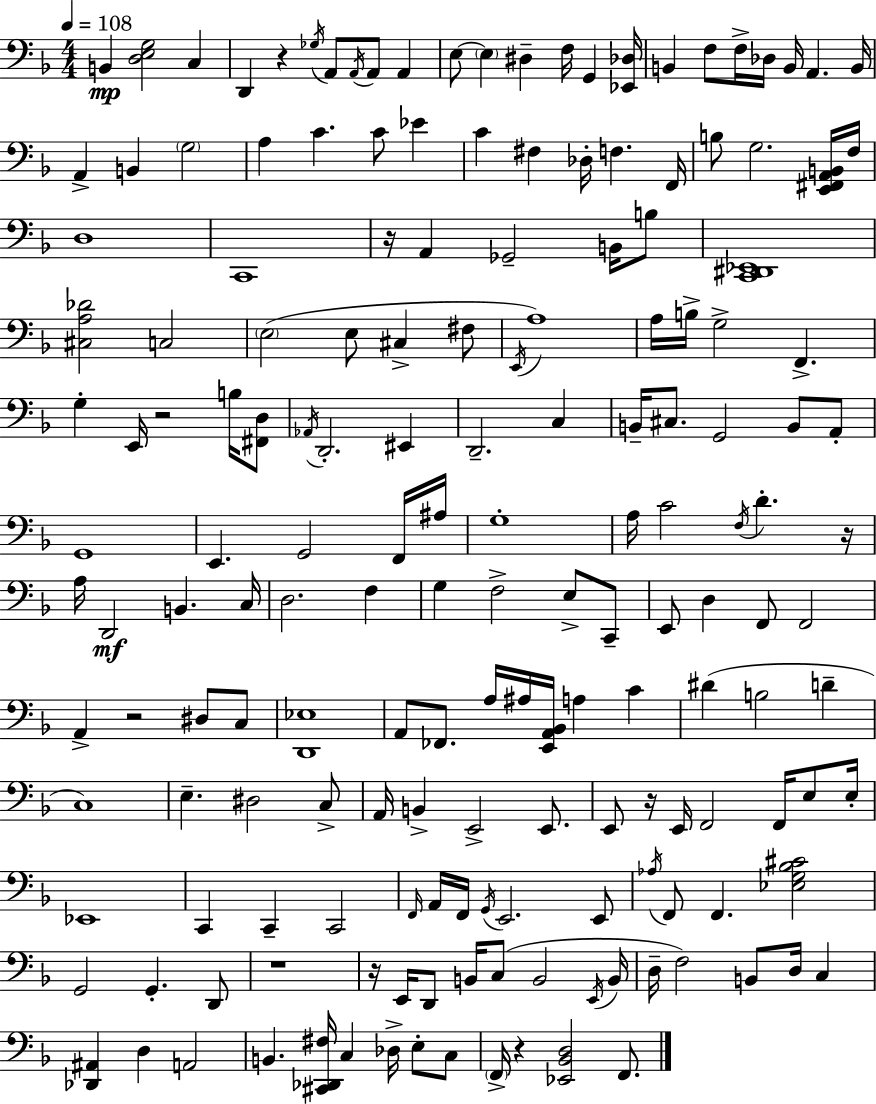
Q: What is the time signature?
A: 4/4